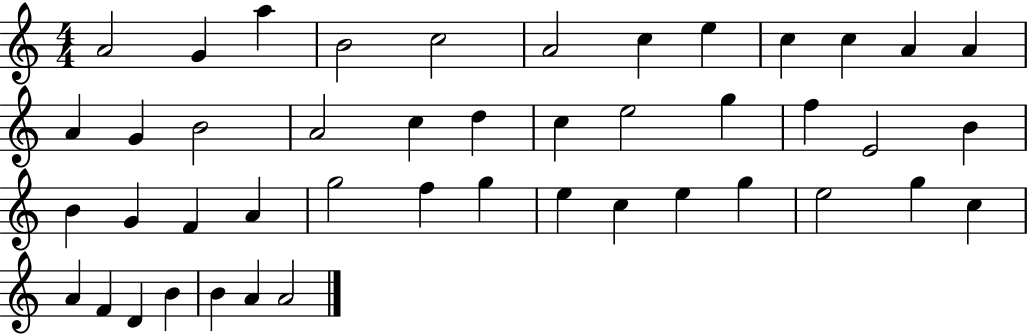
A4/h G4/q A5/q B4/h C5/h A4/h C5/q E5/q C5/q C5/q A4/q A4/q A4/q G4/q B4/h A4/h C5/q D5/q C5/q E5/h G5/q F5/q E4/h B4/q B4/q G4/q F4/q A4/q G5/h F5/q G5/q E5/q C5/q E5/q G5/q E5/h G5/q C5/q A4/q F4/q D4/q B4/q B4/q A4/q A4/h